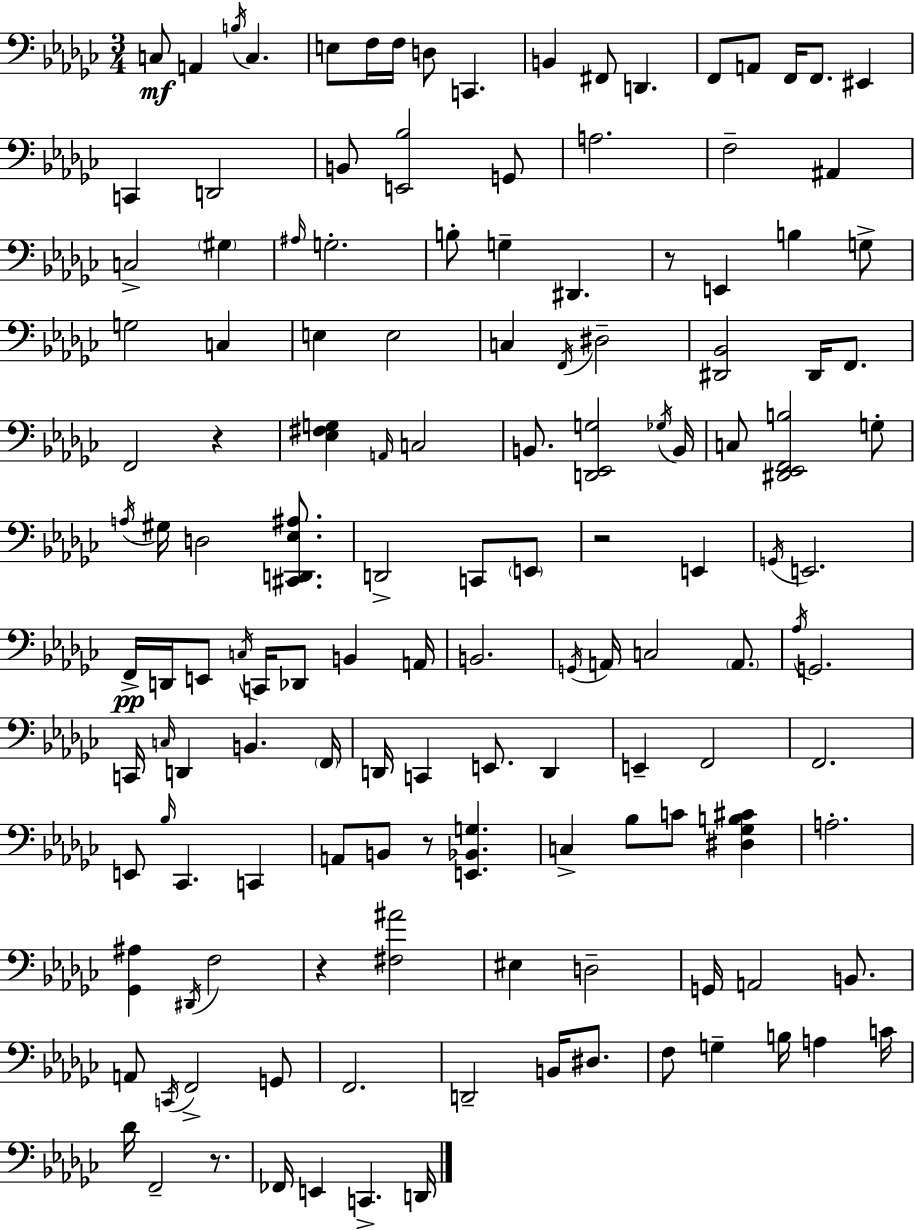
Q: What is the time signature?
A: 3/4